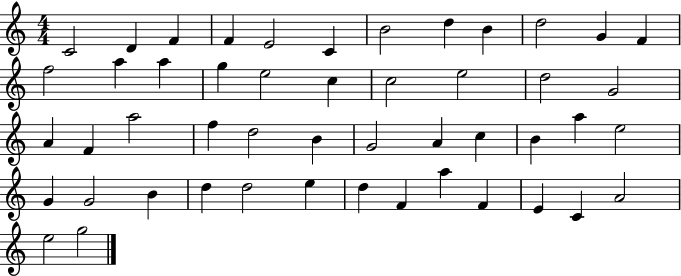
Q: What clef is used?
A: treble